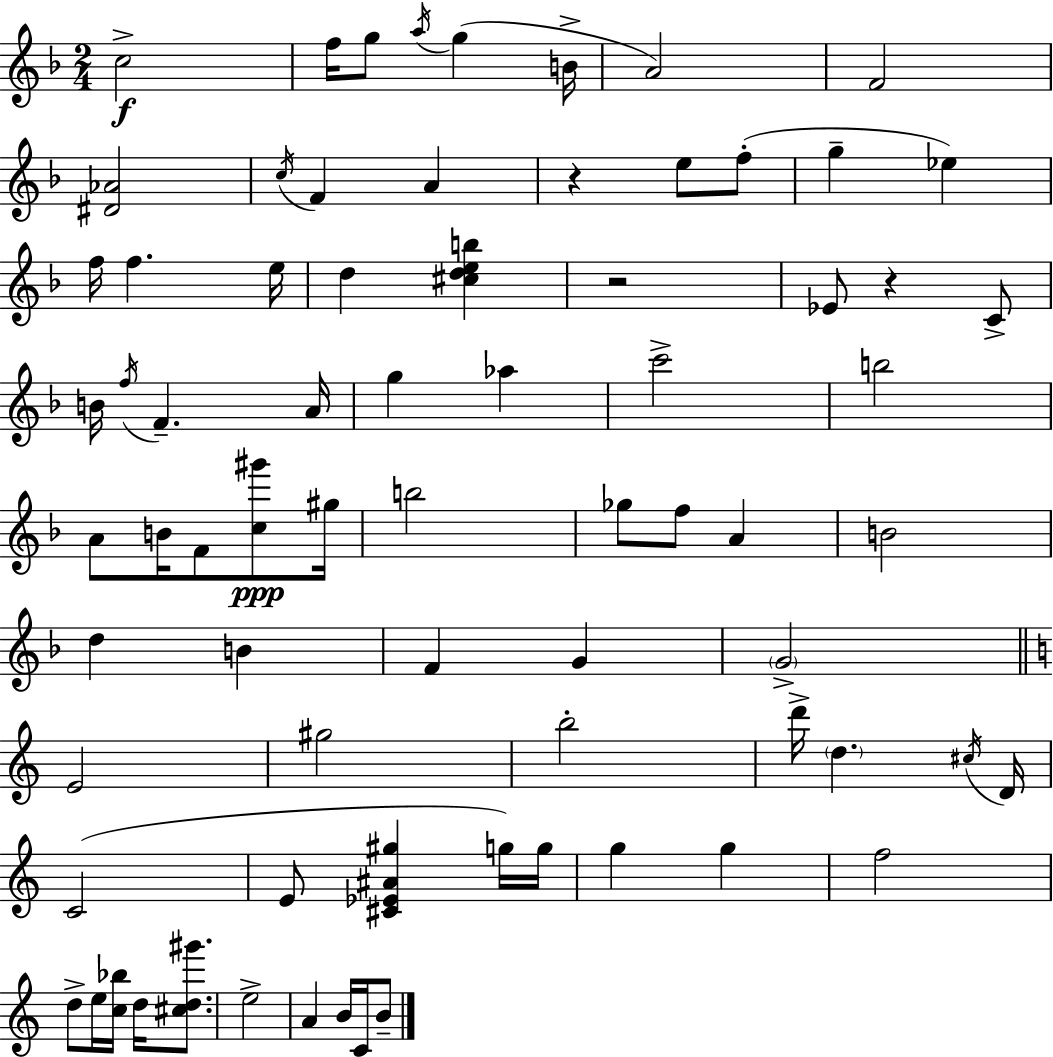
X:1
T:
M:2/4
L:1/8
K:F
!f!!accent!c4 | f/2 g {/a/2} (g2 !accent!=B/2 | A4) | F4 |
[^D_A]4 | {/c/2} F2 A2 | z2 e (.f | !tenuto!g2 _e2) |
f/2 f3 e/2 | d2 [^cde=b]2 | z4 | _E z2 !accent!C |
=B/2 {/f/2} !tenuto!F3 A/2 | g2 _a2 | !accent!c'4 | =b4 |
A =B/2 F !ppp![c^g'] ^g/2 | =b4 | _g f A2 | =B4 |
d2 =B2 | F2 G2 | !accent!G4 ||
K:Am
E4 | ^g4 | .b4 | !accent!d'/2 d3 {/^c/2} D/2 |
(C4 | E [^C_E^A^g]2 =g/2) =g/2 | g2 g2 | f4 |
!accent!d e/2 [c_b]/2 d/2 [^cd^g']3/2 | !accent!e4 | A2 B/2 C/2 !tenuto!B |]